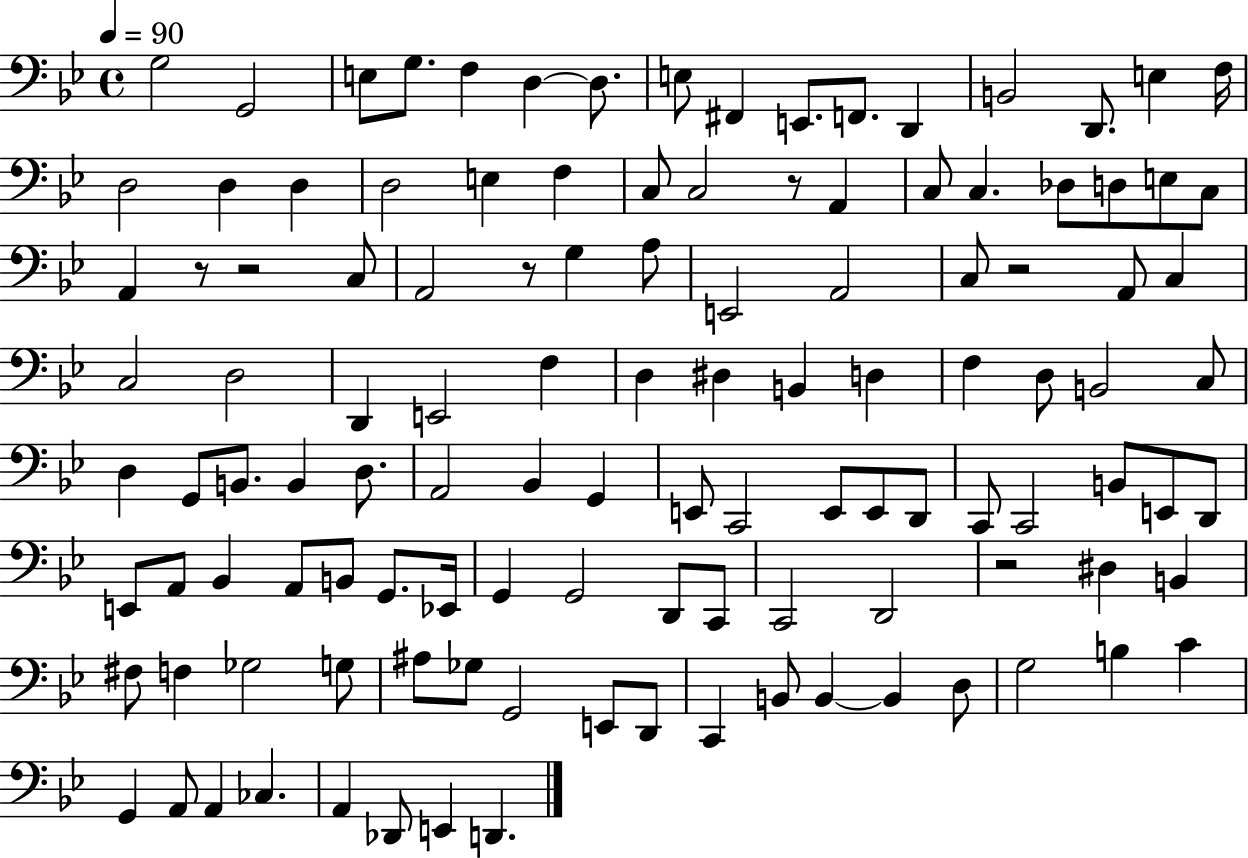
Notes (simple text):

G3/h G2/h E3/e G3/e. F3/q D3/q D3/e. E3/e F#2/q E2/e. F2/e. D2/q B2/h D2/e. E3/q F3/s D3/h D3/q D3/q D3/h E3/q F3/q C3/e C3/h R/e A2/q C3/e C3/q. Db3/e D3/e E3/e C3/e A2/q R/e R/h C3/e A2/h R/e G3/q A3/e E2/h A2/h C3/e R/h A2/e C3/q C3/h D3/h D2/q E2/h F3/q D3/q D#3/q B2/q D3/q F3/q D3/e B2/h C3/e D3/q G2/e B2/e. B2/q D3/e. A2/h Bb2/q G2/q E2/e C2/h E2/e E2/e D2/e C2/e C2/h B2/e E2/e D2/e E2/e A2/e Bb2/q A2/e B2/e G2/e. Eb2/s G2/q G2/h D2/e C2/e C2/h D2/h R/h D#3/q B2/q F#3/e F3/q Gb3/h G3/e A#3/e Gb3/e G2/h E2/e D2/e C2/q B2/e B2/q B2/q D3/e G3/h B3/q C4/q G2/q A2/e A2/q Cb3/q. A2/q Db2/e E2/q D2/q.